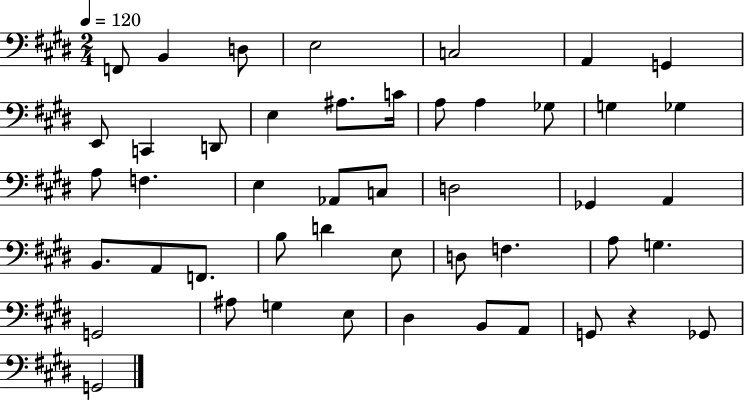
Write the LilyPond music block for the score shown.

{
  \clef bass
  \numericTimeSignature
  \time 2/4
  \key e \major
  \tempo 4 = 120
  f,8 b,4 d8 | e2 | c2 | a,4 g,4 | \break e,8 c,4 d,8 | e4 ais8. c'16 | a8 a4 ges8 | g4 ges4 | \break a8 f4. | e4 aes,8 c8 | d2 | ges,4 a,4 | \break b,8. a,8 f,8. | b8 d'4 e8 | d8 f4. | a8 g4. | \break g,2 | ais8 g4 e8 | dis4 b,8 a,8 | g,8 r4 ges,8 | \break g,2 | \bar "|."
}